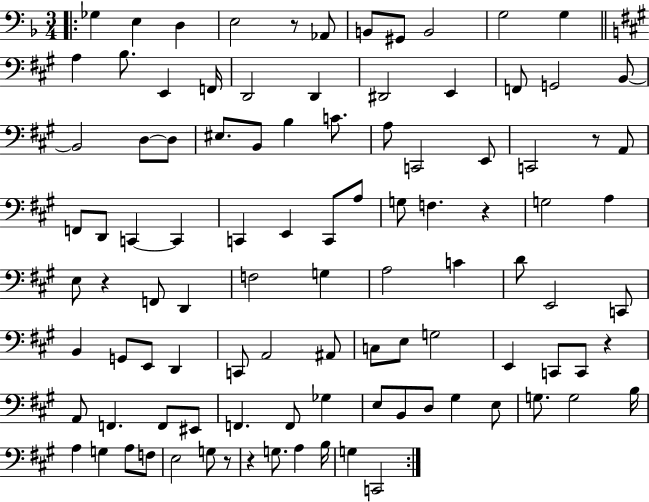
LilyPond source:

{
  \clef bass
  \numericTimeSignature
  \time 3/4
  \key f \major
  \repeat volta 2 { \bar ".|:" ges4 e4 d4 | e2 r8 aes,8 | b,8 gis,8 b,2 | g2 g4 | \break \bar "||" \break \key a \major a4 b8. e,4 f,16 | d,2 d,4 | dis,2 e,4 | f,8 g,2 b,8~ | \break b,2 d8~ d8 | eis8. b,8 b4 c'8. | a8 c,2 e,8 | c,2 r8 a,8 | \break f,8 d,8 c,4~ c,4 | c,4 e,4 c,8 a8 | g8 f4. r4 | g2 a4 | \break e8 r4 f,8 d,4 | f2 g4 | a2 c'4 | d'8 e,2 c,8 | \break b,4 g,8 e,8 d,4 | c,8 a,2 ais,8 | c8 e8 g2 | e,4 c,8 c,8 r4 | \break a,8 f,4. f,8 eis,8 | f,4. f,8 ges4 | e8 b,8 d8 gis4 e8 | g8. g2 b16 | \break a4 g4 a8 f8 | e2 g8 r8 | r4 g8. a4 b16 | g4 c,2 | \break }
}